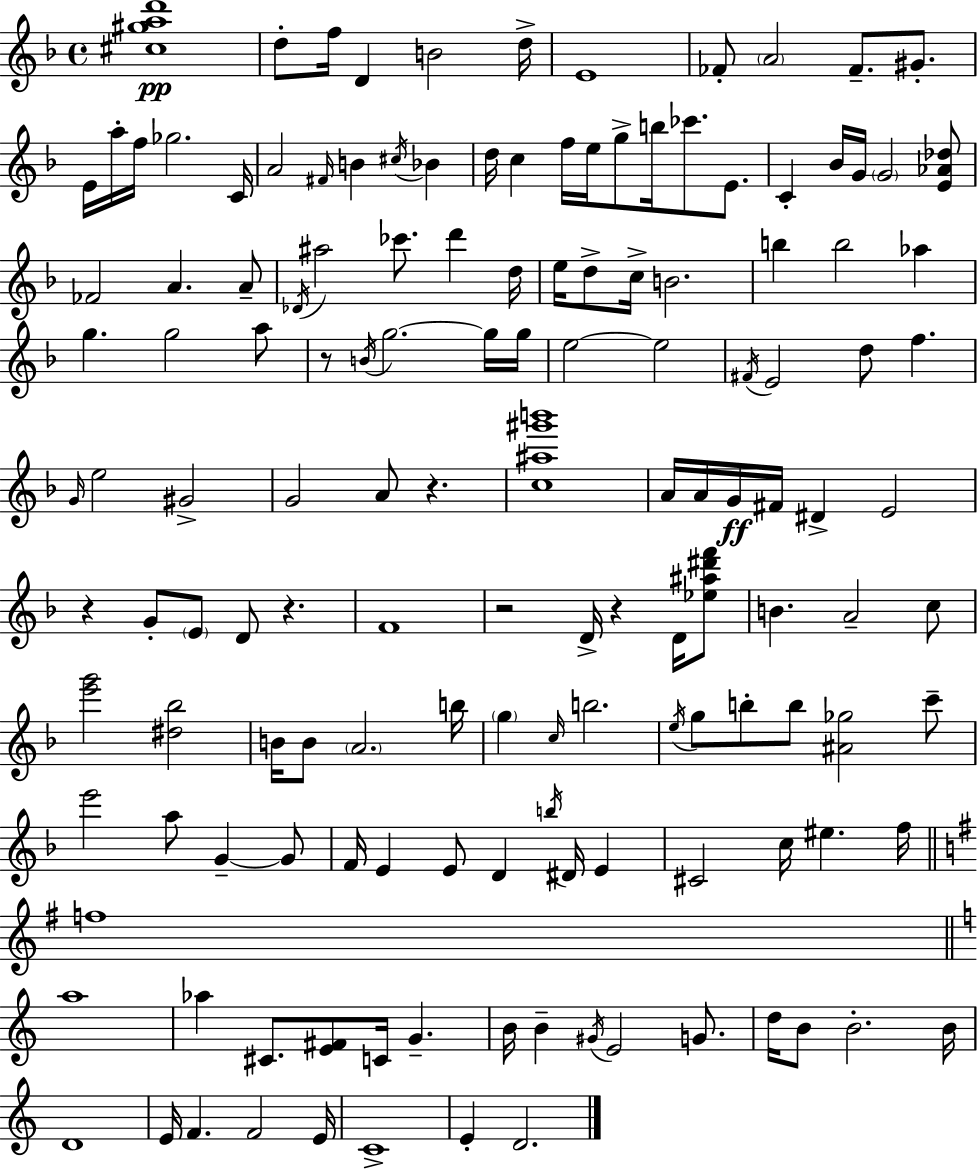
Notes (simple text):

[C#5,G#5,A5,D6]/w D5/e F5/s D4/q B4/h D5/s E4/w Fb4/e A4/h Fb4/e. G#4/e. E4/s A5/s F5/s Gb5/h. C4/s A4/h {F#4/s} B4/q {C#5/s} Bb4/q D5/s C5/q F5/s E5/s G5/e B5/s Cb6/e. E4/e. C4/q Bb4/s G4/s G4/h [E4,Ab4,Db5]/e Fb4/h A4/q. A4/e {Db4/s} A#5/h Cb6/e. D6/q D5/s E5/s D5/e C5/s B4/h. B5/q B5/h Ab5/q G5/q. G5/h A5/e R/e {B4/s} G5/h. G5/s G5/s E5/h E5/h {F#4/s} E4/h D5/e F5/q. {G4/s} E5/h G#4/h G4/h A4/e R/q. [C5,A#5,G#6,B6]/w A4/s A4/s G4/s F#4/s D#4/q E4/h R/q G4/e E4/e D4/e R/q. F4/w R/h D4/s R/q D4/s [Eb5,A#5,D#6,F6]/e B4/q. A4/h C5/e [E6,G6]/h [D#5,Bb5]/h B4/s B4/e A4/h. B5/s G5/q {C5/s} B5/h. {E5/s} G5/e B5/e B5/e [A#4,Gb5]/h C6/e E6/h A5/e G4/q G4/e F4/s E4/q E4/e D4/q {B5/s} D#4/s E4/q C#4/h C5/s E#5/q. F5/s F5/w A5/w Ab5/q C#4/e. [E4,F#4]/e C4/s G4/q. B4/s B4/q {G#4/s} E4/h G4/e. D5/s B4/e B4/h. B4/s D4/w E4/s F4/q. F4/h E4/s C4/w E4/q D4/h.